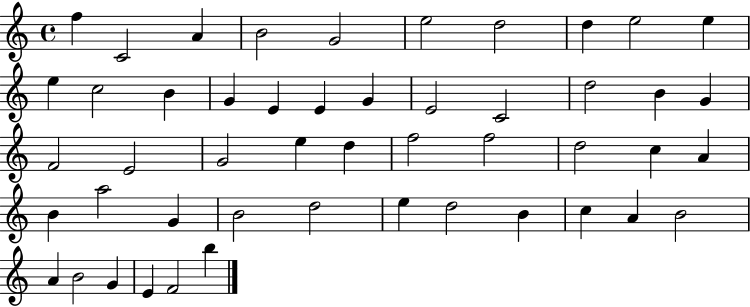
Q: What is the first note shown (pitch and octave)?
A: F5